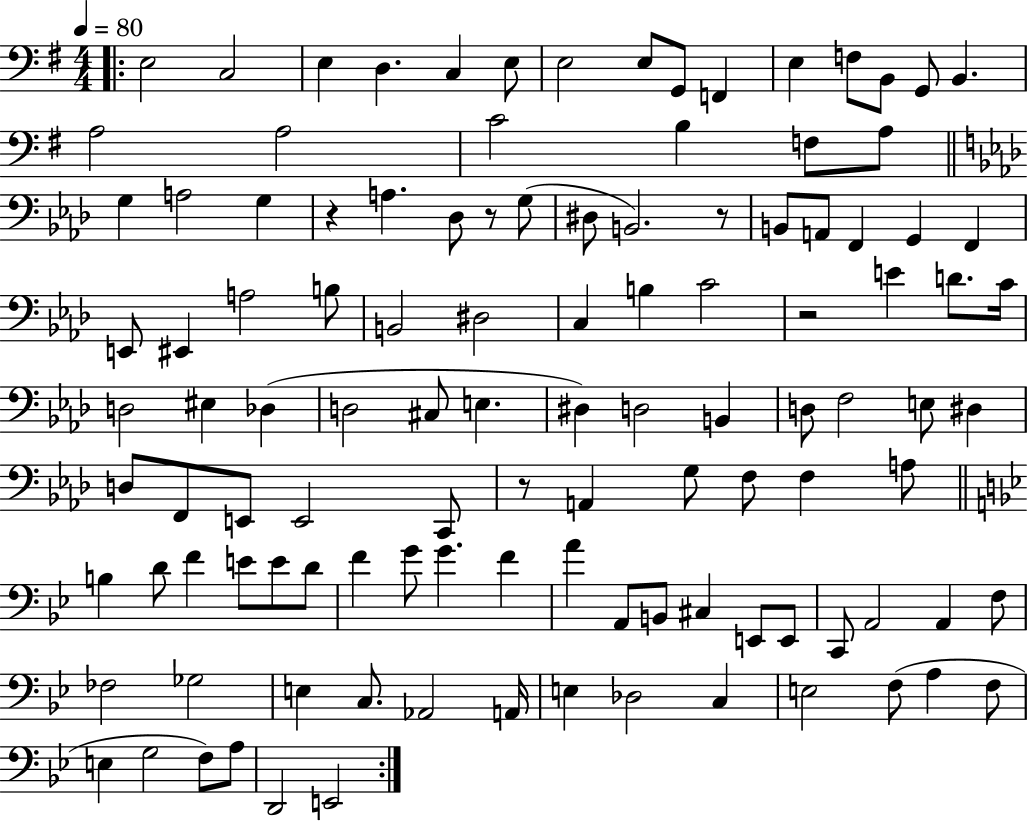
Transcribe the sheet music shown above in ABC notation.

X:1
T:
M:4/4
L:1/8
Q:1/4=80
K:G clef=bass
|: E,4 C,4 | E,2 D,3 C,2 E, | E,4 E, G,, =F,,2 | E,2 =F, B,, G,, B,,3 |
A,4 A,4 | C4 B,2 =F, A, ||
K:Ab clef=bass
G,2 =A,4 G,2 | z2 =A,3 D, z (G, | ^D, =B,,6) z | =B,, =A,, F,,2 G,,2 F,,2 |
=E,, ^E,,2 =A,4 =B, | =B,,4 ^D,4 | C,2 =B,2 C4 | z4 =E2 =D3/2 C/2 |
=D,4 ^E,2 (_D,2 | =D,4 ^C, =E,3 | ^D,2) =D,4 =B,,2 | =D, F,4 =E, ^D,2 |
=D, F,, =E,, =E,,4 C,, | z =A,,2 G, F, F,2 =A, ||
K:Gm clef=bass
=B,2 D F2 =E =E D | F2 G G3 F2 | A2 A,, =B,, ^C,2 =E,, =E,, | C,, A,,4 A,,2 F, |
_F,4 _G,4 | =E,2 C,3/2 _A,,4 =A,,/2 | =E,2 _D,4 C,2 | =E,4 (F, A,2 F, |
=E,2 G,4 F,) A, | D,,4 =E,,4 :|